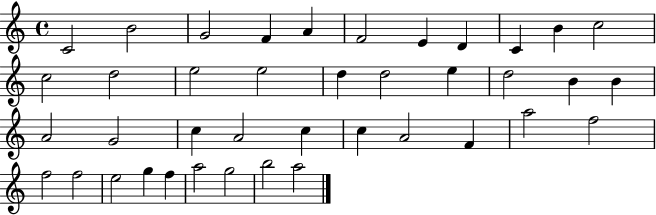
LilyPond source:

{
  \clef treble
  \time 4/4
  \defaultTimeSignature
  \key c \major
  c'2 b'2 | g'2 f'4 a'4 | f'2 e'4 d'4 | c'4 b'4 c''2 | \break c''2 d''2 | e''2 e''2 | d''4 d''2 e''4 | d''2 b'4 b'4 | \break a'2 g'2 | c''4 a'2 c''4 | c''4 a'2 f'4 | a''2 f''2 | \break f''2 f''2 | e''2 g''4 f''4 | a''2 g''2 | b''2 a''2 | \break \bar "|."
}